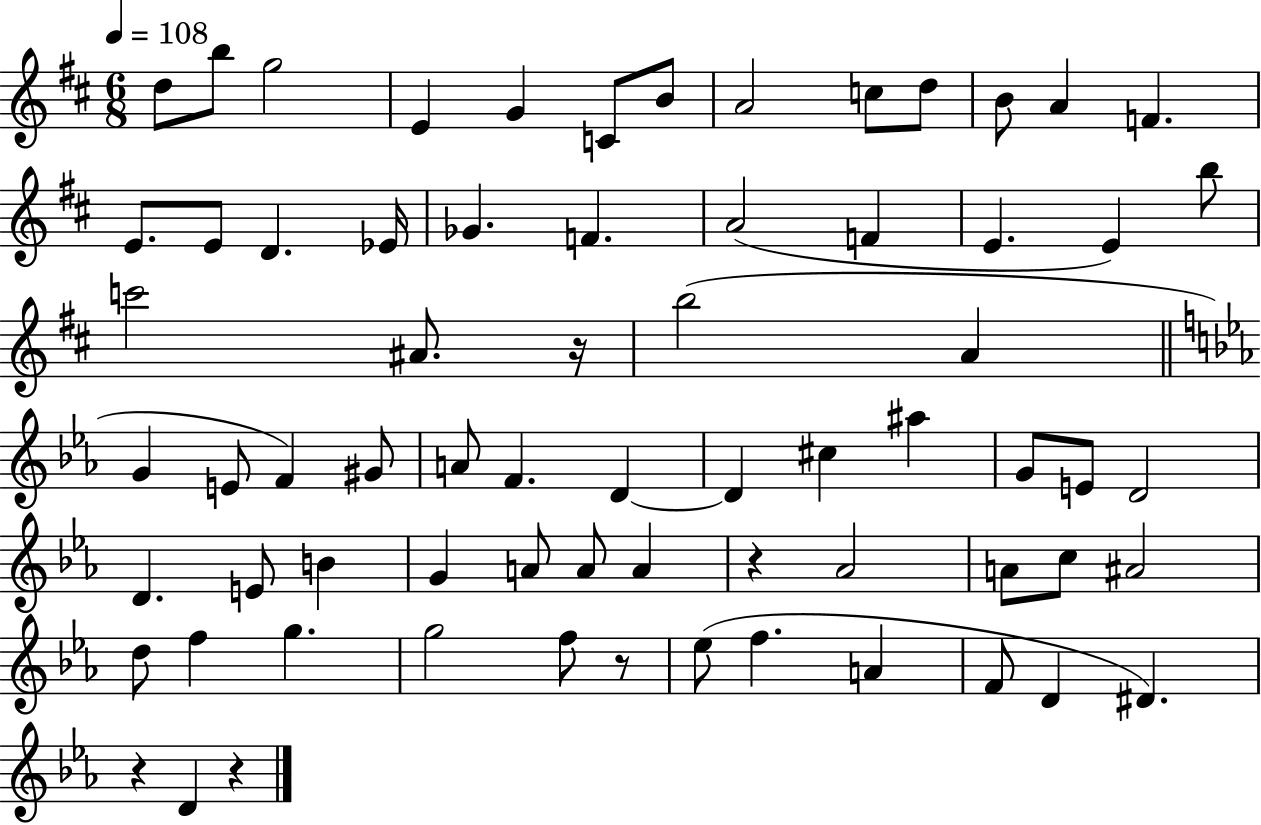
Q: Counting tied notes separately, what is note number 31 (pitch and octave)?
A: F4